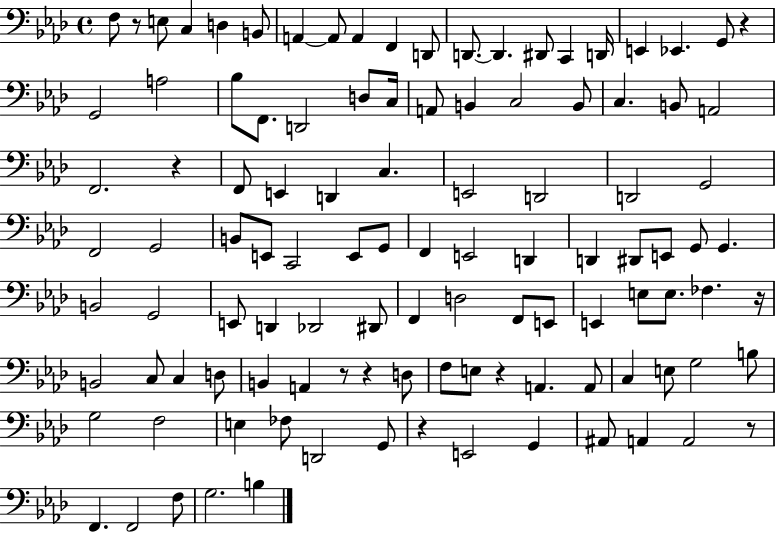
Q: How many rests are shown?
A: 9